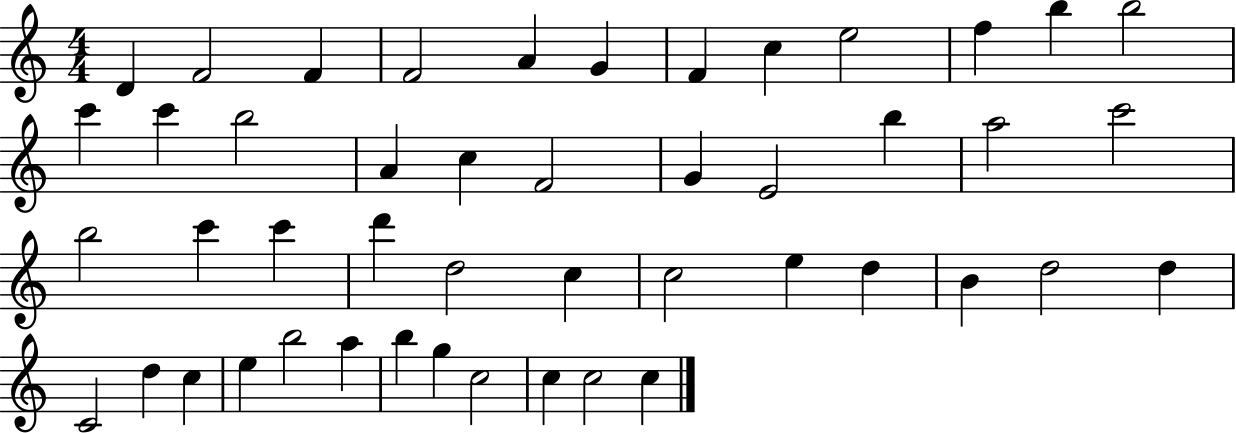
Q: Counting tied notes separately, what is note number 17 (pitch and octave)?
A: C5